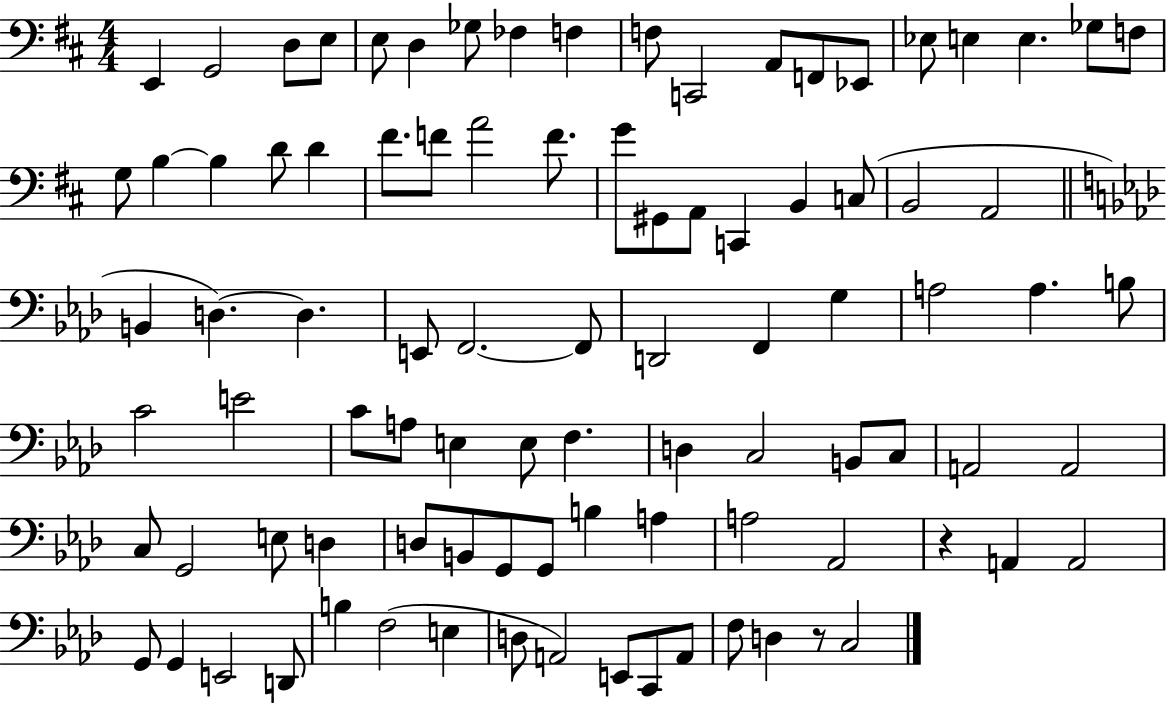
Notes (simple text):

E2/q G2/h D3/e E3/e E3/e D3/q Gb3/e Fb3/q F3/q F3/e C2/h A2/e F2/e Eb2/e Eb3/e E3/q E3/q. Gb3/e F3/e G3/e B3/q B3/q D4/e D4/q F#4/e. F4/e A4/h F4/e. G4/e G#2/e A2/e C2/q B2/q C3/e B2/h A2/h B2/q D3/q. D3/q. E2/e F2/h. F2/e D2/h F2/q G3/q A3/h A3/q. B3/e C4/h E4/h C4/e A3/e E3/q E3/e F3/q. D3/q C3/h B2/e C3/e A2/h A2/h C3/e G2/h E3/e D3/q D3/e B2/e G2/e G2/e B3/q A3/q A3/h Ab2/h R/q A2/q A2/h G2/e G2/q E2/h D2/e B3/q F3/h E3/q D3/e A2/h E2/e C2/e A2/e F3/e D3/q R/e C3/h